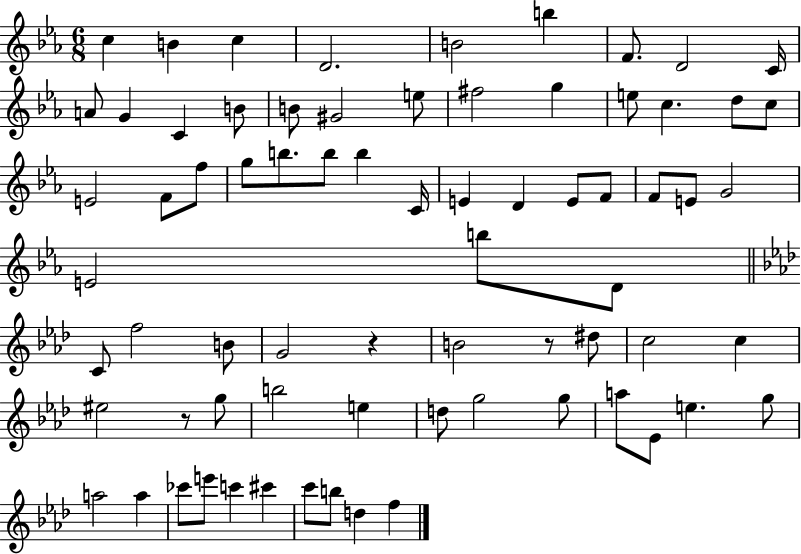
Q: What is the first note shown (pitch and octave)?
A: C5